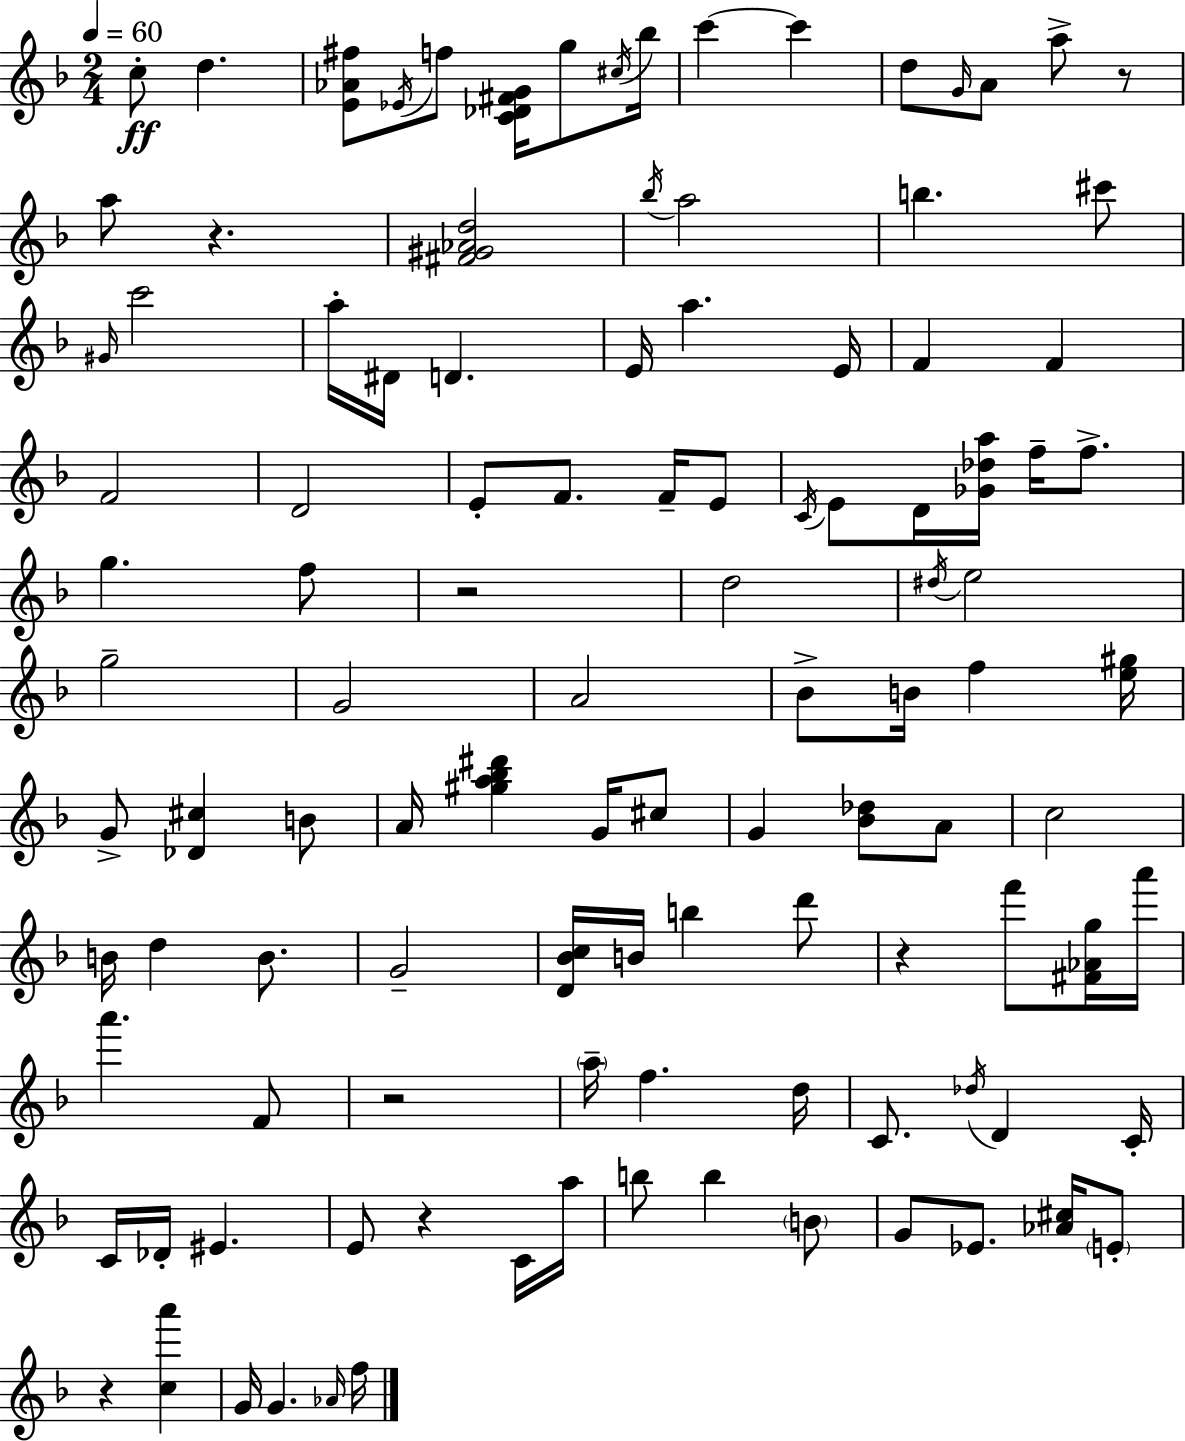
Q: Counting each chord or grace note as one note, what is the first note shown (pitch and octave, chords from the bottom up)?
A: C5